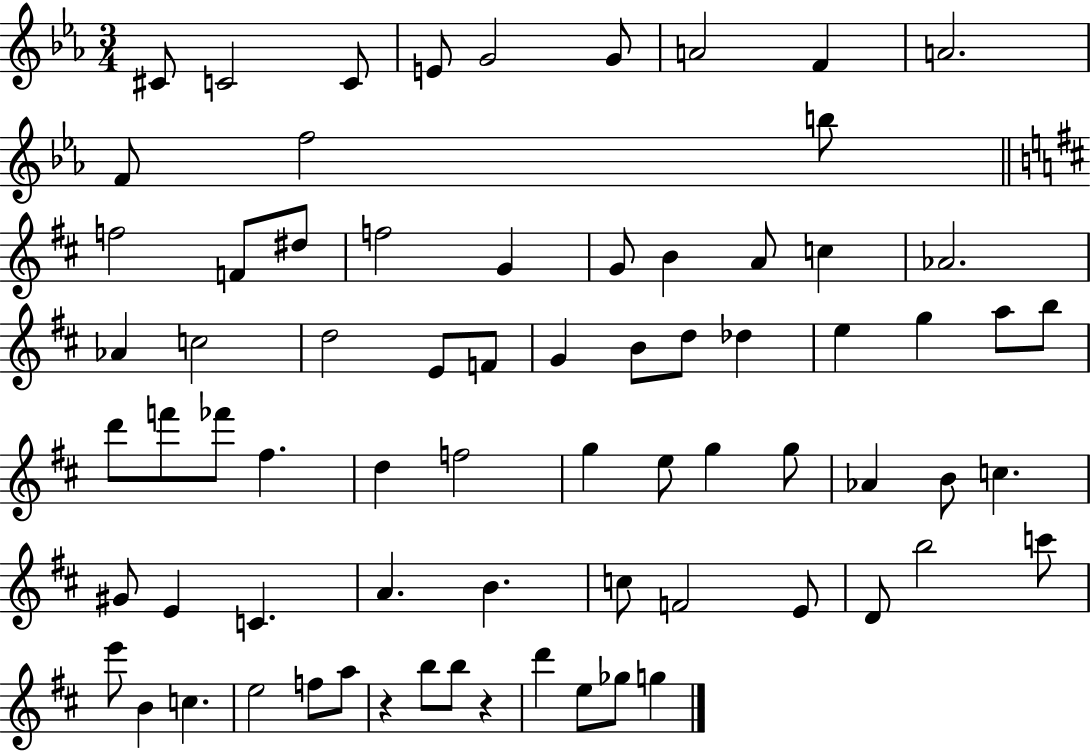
C#4/e C4/h C4/e E4/e G4/h G4/e A4/h F4/q A4/h. F4/e F5/h B5/e F5/h F4/e D#5/e F5/h G4/q G4/e B4/q A4/e C5/q Ab4/h. Ab4/q C5/h D5/h E4/e F4/e G4/q B4/e D5/e Db5/q E5/q G5/q A5/e B5/e D6/e F6/e Fb6/e F#5/q. D5/q F5/h G5/q E5/e G5/q G5/e Ab4/q B4/e C5/q. G#4/e E4/q C4/q. A4/q. B4/q. C5/e F4/h E4/e D4/e B5/h C6/e E6/e B4/q C5/q. E5/h F5/e A5/e R/q B5/e B5/e R/q D6/q E5/e Gb5/e G5/q